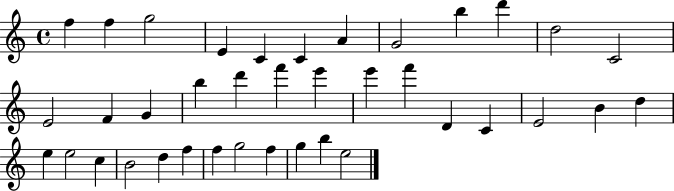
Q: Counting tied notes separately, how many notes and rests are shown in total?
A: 38